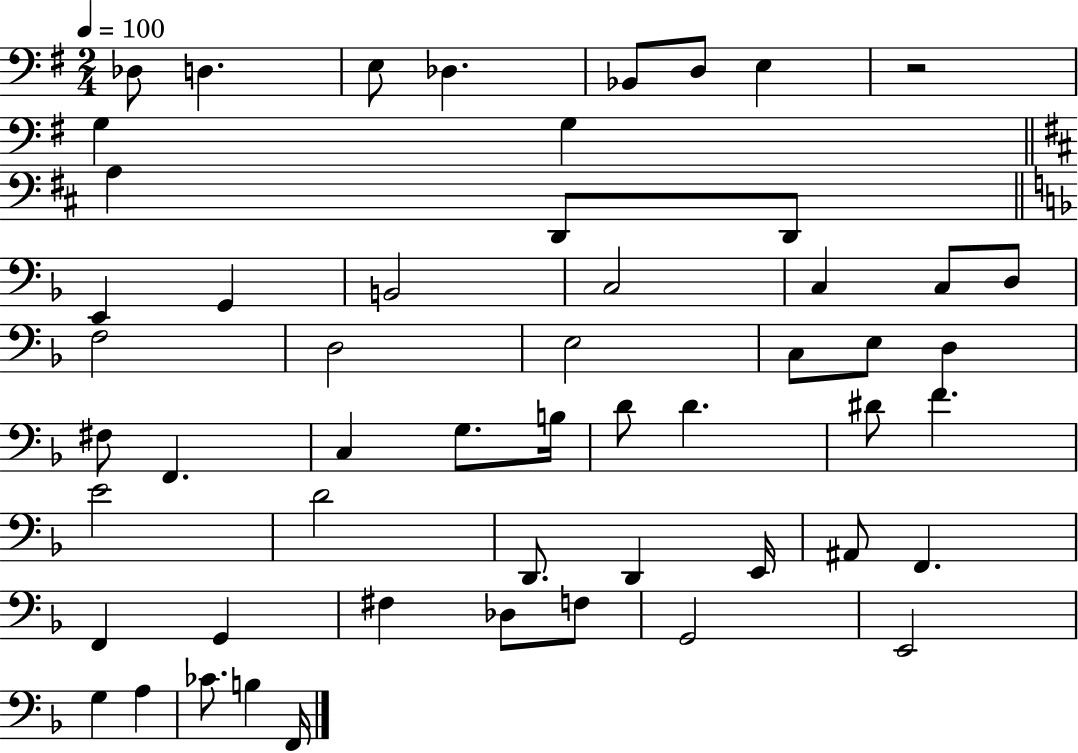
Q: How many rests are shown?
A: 1